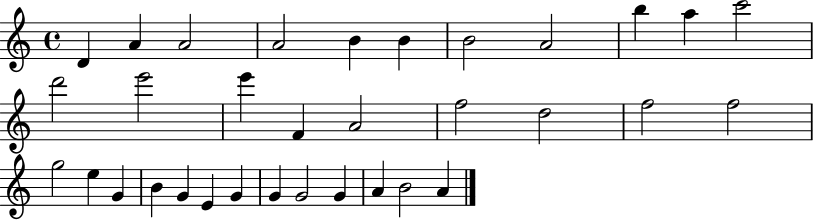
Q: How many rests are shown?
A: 0